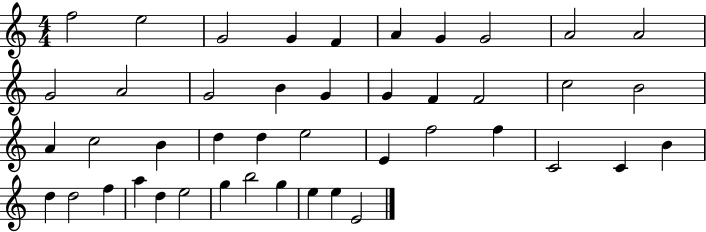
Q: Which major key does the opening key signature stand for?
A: C major